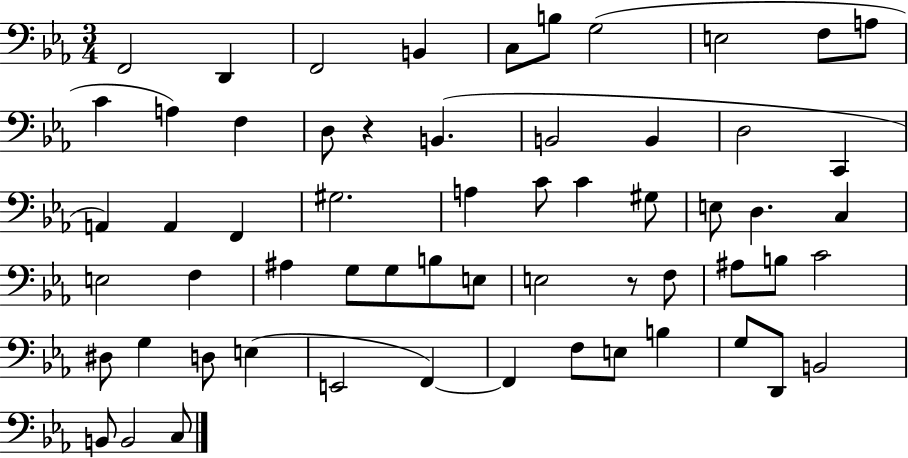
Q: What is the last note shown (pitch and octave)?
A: C3